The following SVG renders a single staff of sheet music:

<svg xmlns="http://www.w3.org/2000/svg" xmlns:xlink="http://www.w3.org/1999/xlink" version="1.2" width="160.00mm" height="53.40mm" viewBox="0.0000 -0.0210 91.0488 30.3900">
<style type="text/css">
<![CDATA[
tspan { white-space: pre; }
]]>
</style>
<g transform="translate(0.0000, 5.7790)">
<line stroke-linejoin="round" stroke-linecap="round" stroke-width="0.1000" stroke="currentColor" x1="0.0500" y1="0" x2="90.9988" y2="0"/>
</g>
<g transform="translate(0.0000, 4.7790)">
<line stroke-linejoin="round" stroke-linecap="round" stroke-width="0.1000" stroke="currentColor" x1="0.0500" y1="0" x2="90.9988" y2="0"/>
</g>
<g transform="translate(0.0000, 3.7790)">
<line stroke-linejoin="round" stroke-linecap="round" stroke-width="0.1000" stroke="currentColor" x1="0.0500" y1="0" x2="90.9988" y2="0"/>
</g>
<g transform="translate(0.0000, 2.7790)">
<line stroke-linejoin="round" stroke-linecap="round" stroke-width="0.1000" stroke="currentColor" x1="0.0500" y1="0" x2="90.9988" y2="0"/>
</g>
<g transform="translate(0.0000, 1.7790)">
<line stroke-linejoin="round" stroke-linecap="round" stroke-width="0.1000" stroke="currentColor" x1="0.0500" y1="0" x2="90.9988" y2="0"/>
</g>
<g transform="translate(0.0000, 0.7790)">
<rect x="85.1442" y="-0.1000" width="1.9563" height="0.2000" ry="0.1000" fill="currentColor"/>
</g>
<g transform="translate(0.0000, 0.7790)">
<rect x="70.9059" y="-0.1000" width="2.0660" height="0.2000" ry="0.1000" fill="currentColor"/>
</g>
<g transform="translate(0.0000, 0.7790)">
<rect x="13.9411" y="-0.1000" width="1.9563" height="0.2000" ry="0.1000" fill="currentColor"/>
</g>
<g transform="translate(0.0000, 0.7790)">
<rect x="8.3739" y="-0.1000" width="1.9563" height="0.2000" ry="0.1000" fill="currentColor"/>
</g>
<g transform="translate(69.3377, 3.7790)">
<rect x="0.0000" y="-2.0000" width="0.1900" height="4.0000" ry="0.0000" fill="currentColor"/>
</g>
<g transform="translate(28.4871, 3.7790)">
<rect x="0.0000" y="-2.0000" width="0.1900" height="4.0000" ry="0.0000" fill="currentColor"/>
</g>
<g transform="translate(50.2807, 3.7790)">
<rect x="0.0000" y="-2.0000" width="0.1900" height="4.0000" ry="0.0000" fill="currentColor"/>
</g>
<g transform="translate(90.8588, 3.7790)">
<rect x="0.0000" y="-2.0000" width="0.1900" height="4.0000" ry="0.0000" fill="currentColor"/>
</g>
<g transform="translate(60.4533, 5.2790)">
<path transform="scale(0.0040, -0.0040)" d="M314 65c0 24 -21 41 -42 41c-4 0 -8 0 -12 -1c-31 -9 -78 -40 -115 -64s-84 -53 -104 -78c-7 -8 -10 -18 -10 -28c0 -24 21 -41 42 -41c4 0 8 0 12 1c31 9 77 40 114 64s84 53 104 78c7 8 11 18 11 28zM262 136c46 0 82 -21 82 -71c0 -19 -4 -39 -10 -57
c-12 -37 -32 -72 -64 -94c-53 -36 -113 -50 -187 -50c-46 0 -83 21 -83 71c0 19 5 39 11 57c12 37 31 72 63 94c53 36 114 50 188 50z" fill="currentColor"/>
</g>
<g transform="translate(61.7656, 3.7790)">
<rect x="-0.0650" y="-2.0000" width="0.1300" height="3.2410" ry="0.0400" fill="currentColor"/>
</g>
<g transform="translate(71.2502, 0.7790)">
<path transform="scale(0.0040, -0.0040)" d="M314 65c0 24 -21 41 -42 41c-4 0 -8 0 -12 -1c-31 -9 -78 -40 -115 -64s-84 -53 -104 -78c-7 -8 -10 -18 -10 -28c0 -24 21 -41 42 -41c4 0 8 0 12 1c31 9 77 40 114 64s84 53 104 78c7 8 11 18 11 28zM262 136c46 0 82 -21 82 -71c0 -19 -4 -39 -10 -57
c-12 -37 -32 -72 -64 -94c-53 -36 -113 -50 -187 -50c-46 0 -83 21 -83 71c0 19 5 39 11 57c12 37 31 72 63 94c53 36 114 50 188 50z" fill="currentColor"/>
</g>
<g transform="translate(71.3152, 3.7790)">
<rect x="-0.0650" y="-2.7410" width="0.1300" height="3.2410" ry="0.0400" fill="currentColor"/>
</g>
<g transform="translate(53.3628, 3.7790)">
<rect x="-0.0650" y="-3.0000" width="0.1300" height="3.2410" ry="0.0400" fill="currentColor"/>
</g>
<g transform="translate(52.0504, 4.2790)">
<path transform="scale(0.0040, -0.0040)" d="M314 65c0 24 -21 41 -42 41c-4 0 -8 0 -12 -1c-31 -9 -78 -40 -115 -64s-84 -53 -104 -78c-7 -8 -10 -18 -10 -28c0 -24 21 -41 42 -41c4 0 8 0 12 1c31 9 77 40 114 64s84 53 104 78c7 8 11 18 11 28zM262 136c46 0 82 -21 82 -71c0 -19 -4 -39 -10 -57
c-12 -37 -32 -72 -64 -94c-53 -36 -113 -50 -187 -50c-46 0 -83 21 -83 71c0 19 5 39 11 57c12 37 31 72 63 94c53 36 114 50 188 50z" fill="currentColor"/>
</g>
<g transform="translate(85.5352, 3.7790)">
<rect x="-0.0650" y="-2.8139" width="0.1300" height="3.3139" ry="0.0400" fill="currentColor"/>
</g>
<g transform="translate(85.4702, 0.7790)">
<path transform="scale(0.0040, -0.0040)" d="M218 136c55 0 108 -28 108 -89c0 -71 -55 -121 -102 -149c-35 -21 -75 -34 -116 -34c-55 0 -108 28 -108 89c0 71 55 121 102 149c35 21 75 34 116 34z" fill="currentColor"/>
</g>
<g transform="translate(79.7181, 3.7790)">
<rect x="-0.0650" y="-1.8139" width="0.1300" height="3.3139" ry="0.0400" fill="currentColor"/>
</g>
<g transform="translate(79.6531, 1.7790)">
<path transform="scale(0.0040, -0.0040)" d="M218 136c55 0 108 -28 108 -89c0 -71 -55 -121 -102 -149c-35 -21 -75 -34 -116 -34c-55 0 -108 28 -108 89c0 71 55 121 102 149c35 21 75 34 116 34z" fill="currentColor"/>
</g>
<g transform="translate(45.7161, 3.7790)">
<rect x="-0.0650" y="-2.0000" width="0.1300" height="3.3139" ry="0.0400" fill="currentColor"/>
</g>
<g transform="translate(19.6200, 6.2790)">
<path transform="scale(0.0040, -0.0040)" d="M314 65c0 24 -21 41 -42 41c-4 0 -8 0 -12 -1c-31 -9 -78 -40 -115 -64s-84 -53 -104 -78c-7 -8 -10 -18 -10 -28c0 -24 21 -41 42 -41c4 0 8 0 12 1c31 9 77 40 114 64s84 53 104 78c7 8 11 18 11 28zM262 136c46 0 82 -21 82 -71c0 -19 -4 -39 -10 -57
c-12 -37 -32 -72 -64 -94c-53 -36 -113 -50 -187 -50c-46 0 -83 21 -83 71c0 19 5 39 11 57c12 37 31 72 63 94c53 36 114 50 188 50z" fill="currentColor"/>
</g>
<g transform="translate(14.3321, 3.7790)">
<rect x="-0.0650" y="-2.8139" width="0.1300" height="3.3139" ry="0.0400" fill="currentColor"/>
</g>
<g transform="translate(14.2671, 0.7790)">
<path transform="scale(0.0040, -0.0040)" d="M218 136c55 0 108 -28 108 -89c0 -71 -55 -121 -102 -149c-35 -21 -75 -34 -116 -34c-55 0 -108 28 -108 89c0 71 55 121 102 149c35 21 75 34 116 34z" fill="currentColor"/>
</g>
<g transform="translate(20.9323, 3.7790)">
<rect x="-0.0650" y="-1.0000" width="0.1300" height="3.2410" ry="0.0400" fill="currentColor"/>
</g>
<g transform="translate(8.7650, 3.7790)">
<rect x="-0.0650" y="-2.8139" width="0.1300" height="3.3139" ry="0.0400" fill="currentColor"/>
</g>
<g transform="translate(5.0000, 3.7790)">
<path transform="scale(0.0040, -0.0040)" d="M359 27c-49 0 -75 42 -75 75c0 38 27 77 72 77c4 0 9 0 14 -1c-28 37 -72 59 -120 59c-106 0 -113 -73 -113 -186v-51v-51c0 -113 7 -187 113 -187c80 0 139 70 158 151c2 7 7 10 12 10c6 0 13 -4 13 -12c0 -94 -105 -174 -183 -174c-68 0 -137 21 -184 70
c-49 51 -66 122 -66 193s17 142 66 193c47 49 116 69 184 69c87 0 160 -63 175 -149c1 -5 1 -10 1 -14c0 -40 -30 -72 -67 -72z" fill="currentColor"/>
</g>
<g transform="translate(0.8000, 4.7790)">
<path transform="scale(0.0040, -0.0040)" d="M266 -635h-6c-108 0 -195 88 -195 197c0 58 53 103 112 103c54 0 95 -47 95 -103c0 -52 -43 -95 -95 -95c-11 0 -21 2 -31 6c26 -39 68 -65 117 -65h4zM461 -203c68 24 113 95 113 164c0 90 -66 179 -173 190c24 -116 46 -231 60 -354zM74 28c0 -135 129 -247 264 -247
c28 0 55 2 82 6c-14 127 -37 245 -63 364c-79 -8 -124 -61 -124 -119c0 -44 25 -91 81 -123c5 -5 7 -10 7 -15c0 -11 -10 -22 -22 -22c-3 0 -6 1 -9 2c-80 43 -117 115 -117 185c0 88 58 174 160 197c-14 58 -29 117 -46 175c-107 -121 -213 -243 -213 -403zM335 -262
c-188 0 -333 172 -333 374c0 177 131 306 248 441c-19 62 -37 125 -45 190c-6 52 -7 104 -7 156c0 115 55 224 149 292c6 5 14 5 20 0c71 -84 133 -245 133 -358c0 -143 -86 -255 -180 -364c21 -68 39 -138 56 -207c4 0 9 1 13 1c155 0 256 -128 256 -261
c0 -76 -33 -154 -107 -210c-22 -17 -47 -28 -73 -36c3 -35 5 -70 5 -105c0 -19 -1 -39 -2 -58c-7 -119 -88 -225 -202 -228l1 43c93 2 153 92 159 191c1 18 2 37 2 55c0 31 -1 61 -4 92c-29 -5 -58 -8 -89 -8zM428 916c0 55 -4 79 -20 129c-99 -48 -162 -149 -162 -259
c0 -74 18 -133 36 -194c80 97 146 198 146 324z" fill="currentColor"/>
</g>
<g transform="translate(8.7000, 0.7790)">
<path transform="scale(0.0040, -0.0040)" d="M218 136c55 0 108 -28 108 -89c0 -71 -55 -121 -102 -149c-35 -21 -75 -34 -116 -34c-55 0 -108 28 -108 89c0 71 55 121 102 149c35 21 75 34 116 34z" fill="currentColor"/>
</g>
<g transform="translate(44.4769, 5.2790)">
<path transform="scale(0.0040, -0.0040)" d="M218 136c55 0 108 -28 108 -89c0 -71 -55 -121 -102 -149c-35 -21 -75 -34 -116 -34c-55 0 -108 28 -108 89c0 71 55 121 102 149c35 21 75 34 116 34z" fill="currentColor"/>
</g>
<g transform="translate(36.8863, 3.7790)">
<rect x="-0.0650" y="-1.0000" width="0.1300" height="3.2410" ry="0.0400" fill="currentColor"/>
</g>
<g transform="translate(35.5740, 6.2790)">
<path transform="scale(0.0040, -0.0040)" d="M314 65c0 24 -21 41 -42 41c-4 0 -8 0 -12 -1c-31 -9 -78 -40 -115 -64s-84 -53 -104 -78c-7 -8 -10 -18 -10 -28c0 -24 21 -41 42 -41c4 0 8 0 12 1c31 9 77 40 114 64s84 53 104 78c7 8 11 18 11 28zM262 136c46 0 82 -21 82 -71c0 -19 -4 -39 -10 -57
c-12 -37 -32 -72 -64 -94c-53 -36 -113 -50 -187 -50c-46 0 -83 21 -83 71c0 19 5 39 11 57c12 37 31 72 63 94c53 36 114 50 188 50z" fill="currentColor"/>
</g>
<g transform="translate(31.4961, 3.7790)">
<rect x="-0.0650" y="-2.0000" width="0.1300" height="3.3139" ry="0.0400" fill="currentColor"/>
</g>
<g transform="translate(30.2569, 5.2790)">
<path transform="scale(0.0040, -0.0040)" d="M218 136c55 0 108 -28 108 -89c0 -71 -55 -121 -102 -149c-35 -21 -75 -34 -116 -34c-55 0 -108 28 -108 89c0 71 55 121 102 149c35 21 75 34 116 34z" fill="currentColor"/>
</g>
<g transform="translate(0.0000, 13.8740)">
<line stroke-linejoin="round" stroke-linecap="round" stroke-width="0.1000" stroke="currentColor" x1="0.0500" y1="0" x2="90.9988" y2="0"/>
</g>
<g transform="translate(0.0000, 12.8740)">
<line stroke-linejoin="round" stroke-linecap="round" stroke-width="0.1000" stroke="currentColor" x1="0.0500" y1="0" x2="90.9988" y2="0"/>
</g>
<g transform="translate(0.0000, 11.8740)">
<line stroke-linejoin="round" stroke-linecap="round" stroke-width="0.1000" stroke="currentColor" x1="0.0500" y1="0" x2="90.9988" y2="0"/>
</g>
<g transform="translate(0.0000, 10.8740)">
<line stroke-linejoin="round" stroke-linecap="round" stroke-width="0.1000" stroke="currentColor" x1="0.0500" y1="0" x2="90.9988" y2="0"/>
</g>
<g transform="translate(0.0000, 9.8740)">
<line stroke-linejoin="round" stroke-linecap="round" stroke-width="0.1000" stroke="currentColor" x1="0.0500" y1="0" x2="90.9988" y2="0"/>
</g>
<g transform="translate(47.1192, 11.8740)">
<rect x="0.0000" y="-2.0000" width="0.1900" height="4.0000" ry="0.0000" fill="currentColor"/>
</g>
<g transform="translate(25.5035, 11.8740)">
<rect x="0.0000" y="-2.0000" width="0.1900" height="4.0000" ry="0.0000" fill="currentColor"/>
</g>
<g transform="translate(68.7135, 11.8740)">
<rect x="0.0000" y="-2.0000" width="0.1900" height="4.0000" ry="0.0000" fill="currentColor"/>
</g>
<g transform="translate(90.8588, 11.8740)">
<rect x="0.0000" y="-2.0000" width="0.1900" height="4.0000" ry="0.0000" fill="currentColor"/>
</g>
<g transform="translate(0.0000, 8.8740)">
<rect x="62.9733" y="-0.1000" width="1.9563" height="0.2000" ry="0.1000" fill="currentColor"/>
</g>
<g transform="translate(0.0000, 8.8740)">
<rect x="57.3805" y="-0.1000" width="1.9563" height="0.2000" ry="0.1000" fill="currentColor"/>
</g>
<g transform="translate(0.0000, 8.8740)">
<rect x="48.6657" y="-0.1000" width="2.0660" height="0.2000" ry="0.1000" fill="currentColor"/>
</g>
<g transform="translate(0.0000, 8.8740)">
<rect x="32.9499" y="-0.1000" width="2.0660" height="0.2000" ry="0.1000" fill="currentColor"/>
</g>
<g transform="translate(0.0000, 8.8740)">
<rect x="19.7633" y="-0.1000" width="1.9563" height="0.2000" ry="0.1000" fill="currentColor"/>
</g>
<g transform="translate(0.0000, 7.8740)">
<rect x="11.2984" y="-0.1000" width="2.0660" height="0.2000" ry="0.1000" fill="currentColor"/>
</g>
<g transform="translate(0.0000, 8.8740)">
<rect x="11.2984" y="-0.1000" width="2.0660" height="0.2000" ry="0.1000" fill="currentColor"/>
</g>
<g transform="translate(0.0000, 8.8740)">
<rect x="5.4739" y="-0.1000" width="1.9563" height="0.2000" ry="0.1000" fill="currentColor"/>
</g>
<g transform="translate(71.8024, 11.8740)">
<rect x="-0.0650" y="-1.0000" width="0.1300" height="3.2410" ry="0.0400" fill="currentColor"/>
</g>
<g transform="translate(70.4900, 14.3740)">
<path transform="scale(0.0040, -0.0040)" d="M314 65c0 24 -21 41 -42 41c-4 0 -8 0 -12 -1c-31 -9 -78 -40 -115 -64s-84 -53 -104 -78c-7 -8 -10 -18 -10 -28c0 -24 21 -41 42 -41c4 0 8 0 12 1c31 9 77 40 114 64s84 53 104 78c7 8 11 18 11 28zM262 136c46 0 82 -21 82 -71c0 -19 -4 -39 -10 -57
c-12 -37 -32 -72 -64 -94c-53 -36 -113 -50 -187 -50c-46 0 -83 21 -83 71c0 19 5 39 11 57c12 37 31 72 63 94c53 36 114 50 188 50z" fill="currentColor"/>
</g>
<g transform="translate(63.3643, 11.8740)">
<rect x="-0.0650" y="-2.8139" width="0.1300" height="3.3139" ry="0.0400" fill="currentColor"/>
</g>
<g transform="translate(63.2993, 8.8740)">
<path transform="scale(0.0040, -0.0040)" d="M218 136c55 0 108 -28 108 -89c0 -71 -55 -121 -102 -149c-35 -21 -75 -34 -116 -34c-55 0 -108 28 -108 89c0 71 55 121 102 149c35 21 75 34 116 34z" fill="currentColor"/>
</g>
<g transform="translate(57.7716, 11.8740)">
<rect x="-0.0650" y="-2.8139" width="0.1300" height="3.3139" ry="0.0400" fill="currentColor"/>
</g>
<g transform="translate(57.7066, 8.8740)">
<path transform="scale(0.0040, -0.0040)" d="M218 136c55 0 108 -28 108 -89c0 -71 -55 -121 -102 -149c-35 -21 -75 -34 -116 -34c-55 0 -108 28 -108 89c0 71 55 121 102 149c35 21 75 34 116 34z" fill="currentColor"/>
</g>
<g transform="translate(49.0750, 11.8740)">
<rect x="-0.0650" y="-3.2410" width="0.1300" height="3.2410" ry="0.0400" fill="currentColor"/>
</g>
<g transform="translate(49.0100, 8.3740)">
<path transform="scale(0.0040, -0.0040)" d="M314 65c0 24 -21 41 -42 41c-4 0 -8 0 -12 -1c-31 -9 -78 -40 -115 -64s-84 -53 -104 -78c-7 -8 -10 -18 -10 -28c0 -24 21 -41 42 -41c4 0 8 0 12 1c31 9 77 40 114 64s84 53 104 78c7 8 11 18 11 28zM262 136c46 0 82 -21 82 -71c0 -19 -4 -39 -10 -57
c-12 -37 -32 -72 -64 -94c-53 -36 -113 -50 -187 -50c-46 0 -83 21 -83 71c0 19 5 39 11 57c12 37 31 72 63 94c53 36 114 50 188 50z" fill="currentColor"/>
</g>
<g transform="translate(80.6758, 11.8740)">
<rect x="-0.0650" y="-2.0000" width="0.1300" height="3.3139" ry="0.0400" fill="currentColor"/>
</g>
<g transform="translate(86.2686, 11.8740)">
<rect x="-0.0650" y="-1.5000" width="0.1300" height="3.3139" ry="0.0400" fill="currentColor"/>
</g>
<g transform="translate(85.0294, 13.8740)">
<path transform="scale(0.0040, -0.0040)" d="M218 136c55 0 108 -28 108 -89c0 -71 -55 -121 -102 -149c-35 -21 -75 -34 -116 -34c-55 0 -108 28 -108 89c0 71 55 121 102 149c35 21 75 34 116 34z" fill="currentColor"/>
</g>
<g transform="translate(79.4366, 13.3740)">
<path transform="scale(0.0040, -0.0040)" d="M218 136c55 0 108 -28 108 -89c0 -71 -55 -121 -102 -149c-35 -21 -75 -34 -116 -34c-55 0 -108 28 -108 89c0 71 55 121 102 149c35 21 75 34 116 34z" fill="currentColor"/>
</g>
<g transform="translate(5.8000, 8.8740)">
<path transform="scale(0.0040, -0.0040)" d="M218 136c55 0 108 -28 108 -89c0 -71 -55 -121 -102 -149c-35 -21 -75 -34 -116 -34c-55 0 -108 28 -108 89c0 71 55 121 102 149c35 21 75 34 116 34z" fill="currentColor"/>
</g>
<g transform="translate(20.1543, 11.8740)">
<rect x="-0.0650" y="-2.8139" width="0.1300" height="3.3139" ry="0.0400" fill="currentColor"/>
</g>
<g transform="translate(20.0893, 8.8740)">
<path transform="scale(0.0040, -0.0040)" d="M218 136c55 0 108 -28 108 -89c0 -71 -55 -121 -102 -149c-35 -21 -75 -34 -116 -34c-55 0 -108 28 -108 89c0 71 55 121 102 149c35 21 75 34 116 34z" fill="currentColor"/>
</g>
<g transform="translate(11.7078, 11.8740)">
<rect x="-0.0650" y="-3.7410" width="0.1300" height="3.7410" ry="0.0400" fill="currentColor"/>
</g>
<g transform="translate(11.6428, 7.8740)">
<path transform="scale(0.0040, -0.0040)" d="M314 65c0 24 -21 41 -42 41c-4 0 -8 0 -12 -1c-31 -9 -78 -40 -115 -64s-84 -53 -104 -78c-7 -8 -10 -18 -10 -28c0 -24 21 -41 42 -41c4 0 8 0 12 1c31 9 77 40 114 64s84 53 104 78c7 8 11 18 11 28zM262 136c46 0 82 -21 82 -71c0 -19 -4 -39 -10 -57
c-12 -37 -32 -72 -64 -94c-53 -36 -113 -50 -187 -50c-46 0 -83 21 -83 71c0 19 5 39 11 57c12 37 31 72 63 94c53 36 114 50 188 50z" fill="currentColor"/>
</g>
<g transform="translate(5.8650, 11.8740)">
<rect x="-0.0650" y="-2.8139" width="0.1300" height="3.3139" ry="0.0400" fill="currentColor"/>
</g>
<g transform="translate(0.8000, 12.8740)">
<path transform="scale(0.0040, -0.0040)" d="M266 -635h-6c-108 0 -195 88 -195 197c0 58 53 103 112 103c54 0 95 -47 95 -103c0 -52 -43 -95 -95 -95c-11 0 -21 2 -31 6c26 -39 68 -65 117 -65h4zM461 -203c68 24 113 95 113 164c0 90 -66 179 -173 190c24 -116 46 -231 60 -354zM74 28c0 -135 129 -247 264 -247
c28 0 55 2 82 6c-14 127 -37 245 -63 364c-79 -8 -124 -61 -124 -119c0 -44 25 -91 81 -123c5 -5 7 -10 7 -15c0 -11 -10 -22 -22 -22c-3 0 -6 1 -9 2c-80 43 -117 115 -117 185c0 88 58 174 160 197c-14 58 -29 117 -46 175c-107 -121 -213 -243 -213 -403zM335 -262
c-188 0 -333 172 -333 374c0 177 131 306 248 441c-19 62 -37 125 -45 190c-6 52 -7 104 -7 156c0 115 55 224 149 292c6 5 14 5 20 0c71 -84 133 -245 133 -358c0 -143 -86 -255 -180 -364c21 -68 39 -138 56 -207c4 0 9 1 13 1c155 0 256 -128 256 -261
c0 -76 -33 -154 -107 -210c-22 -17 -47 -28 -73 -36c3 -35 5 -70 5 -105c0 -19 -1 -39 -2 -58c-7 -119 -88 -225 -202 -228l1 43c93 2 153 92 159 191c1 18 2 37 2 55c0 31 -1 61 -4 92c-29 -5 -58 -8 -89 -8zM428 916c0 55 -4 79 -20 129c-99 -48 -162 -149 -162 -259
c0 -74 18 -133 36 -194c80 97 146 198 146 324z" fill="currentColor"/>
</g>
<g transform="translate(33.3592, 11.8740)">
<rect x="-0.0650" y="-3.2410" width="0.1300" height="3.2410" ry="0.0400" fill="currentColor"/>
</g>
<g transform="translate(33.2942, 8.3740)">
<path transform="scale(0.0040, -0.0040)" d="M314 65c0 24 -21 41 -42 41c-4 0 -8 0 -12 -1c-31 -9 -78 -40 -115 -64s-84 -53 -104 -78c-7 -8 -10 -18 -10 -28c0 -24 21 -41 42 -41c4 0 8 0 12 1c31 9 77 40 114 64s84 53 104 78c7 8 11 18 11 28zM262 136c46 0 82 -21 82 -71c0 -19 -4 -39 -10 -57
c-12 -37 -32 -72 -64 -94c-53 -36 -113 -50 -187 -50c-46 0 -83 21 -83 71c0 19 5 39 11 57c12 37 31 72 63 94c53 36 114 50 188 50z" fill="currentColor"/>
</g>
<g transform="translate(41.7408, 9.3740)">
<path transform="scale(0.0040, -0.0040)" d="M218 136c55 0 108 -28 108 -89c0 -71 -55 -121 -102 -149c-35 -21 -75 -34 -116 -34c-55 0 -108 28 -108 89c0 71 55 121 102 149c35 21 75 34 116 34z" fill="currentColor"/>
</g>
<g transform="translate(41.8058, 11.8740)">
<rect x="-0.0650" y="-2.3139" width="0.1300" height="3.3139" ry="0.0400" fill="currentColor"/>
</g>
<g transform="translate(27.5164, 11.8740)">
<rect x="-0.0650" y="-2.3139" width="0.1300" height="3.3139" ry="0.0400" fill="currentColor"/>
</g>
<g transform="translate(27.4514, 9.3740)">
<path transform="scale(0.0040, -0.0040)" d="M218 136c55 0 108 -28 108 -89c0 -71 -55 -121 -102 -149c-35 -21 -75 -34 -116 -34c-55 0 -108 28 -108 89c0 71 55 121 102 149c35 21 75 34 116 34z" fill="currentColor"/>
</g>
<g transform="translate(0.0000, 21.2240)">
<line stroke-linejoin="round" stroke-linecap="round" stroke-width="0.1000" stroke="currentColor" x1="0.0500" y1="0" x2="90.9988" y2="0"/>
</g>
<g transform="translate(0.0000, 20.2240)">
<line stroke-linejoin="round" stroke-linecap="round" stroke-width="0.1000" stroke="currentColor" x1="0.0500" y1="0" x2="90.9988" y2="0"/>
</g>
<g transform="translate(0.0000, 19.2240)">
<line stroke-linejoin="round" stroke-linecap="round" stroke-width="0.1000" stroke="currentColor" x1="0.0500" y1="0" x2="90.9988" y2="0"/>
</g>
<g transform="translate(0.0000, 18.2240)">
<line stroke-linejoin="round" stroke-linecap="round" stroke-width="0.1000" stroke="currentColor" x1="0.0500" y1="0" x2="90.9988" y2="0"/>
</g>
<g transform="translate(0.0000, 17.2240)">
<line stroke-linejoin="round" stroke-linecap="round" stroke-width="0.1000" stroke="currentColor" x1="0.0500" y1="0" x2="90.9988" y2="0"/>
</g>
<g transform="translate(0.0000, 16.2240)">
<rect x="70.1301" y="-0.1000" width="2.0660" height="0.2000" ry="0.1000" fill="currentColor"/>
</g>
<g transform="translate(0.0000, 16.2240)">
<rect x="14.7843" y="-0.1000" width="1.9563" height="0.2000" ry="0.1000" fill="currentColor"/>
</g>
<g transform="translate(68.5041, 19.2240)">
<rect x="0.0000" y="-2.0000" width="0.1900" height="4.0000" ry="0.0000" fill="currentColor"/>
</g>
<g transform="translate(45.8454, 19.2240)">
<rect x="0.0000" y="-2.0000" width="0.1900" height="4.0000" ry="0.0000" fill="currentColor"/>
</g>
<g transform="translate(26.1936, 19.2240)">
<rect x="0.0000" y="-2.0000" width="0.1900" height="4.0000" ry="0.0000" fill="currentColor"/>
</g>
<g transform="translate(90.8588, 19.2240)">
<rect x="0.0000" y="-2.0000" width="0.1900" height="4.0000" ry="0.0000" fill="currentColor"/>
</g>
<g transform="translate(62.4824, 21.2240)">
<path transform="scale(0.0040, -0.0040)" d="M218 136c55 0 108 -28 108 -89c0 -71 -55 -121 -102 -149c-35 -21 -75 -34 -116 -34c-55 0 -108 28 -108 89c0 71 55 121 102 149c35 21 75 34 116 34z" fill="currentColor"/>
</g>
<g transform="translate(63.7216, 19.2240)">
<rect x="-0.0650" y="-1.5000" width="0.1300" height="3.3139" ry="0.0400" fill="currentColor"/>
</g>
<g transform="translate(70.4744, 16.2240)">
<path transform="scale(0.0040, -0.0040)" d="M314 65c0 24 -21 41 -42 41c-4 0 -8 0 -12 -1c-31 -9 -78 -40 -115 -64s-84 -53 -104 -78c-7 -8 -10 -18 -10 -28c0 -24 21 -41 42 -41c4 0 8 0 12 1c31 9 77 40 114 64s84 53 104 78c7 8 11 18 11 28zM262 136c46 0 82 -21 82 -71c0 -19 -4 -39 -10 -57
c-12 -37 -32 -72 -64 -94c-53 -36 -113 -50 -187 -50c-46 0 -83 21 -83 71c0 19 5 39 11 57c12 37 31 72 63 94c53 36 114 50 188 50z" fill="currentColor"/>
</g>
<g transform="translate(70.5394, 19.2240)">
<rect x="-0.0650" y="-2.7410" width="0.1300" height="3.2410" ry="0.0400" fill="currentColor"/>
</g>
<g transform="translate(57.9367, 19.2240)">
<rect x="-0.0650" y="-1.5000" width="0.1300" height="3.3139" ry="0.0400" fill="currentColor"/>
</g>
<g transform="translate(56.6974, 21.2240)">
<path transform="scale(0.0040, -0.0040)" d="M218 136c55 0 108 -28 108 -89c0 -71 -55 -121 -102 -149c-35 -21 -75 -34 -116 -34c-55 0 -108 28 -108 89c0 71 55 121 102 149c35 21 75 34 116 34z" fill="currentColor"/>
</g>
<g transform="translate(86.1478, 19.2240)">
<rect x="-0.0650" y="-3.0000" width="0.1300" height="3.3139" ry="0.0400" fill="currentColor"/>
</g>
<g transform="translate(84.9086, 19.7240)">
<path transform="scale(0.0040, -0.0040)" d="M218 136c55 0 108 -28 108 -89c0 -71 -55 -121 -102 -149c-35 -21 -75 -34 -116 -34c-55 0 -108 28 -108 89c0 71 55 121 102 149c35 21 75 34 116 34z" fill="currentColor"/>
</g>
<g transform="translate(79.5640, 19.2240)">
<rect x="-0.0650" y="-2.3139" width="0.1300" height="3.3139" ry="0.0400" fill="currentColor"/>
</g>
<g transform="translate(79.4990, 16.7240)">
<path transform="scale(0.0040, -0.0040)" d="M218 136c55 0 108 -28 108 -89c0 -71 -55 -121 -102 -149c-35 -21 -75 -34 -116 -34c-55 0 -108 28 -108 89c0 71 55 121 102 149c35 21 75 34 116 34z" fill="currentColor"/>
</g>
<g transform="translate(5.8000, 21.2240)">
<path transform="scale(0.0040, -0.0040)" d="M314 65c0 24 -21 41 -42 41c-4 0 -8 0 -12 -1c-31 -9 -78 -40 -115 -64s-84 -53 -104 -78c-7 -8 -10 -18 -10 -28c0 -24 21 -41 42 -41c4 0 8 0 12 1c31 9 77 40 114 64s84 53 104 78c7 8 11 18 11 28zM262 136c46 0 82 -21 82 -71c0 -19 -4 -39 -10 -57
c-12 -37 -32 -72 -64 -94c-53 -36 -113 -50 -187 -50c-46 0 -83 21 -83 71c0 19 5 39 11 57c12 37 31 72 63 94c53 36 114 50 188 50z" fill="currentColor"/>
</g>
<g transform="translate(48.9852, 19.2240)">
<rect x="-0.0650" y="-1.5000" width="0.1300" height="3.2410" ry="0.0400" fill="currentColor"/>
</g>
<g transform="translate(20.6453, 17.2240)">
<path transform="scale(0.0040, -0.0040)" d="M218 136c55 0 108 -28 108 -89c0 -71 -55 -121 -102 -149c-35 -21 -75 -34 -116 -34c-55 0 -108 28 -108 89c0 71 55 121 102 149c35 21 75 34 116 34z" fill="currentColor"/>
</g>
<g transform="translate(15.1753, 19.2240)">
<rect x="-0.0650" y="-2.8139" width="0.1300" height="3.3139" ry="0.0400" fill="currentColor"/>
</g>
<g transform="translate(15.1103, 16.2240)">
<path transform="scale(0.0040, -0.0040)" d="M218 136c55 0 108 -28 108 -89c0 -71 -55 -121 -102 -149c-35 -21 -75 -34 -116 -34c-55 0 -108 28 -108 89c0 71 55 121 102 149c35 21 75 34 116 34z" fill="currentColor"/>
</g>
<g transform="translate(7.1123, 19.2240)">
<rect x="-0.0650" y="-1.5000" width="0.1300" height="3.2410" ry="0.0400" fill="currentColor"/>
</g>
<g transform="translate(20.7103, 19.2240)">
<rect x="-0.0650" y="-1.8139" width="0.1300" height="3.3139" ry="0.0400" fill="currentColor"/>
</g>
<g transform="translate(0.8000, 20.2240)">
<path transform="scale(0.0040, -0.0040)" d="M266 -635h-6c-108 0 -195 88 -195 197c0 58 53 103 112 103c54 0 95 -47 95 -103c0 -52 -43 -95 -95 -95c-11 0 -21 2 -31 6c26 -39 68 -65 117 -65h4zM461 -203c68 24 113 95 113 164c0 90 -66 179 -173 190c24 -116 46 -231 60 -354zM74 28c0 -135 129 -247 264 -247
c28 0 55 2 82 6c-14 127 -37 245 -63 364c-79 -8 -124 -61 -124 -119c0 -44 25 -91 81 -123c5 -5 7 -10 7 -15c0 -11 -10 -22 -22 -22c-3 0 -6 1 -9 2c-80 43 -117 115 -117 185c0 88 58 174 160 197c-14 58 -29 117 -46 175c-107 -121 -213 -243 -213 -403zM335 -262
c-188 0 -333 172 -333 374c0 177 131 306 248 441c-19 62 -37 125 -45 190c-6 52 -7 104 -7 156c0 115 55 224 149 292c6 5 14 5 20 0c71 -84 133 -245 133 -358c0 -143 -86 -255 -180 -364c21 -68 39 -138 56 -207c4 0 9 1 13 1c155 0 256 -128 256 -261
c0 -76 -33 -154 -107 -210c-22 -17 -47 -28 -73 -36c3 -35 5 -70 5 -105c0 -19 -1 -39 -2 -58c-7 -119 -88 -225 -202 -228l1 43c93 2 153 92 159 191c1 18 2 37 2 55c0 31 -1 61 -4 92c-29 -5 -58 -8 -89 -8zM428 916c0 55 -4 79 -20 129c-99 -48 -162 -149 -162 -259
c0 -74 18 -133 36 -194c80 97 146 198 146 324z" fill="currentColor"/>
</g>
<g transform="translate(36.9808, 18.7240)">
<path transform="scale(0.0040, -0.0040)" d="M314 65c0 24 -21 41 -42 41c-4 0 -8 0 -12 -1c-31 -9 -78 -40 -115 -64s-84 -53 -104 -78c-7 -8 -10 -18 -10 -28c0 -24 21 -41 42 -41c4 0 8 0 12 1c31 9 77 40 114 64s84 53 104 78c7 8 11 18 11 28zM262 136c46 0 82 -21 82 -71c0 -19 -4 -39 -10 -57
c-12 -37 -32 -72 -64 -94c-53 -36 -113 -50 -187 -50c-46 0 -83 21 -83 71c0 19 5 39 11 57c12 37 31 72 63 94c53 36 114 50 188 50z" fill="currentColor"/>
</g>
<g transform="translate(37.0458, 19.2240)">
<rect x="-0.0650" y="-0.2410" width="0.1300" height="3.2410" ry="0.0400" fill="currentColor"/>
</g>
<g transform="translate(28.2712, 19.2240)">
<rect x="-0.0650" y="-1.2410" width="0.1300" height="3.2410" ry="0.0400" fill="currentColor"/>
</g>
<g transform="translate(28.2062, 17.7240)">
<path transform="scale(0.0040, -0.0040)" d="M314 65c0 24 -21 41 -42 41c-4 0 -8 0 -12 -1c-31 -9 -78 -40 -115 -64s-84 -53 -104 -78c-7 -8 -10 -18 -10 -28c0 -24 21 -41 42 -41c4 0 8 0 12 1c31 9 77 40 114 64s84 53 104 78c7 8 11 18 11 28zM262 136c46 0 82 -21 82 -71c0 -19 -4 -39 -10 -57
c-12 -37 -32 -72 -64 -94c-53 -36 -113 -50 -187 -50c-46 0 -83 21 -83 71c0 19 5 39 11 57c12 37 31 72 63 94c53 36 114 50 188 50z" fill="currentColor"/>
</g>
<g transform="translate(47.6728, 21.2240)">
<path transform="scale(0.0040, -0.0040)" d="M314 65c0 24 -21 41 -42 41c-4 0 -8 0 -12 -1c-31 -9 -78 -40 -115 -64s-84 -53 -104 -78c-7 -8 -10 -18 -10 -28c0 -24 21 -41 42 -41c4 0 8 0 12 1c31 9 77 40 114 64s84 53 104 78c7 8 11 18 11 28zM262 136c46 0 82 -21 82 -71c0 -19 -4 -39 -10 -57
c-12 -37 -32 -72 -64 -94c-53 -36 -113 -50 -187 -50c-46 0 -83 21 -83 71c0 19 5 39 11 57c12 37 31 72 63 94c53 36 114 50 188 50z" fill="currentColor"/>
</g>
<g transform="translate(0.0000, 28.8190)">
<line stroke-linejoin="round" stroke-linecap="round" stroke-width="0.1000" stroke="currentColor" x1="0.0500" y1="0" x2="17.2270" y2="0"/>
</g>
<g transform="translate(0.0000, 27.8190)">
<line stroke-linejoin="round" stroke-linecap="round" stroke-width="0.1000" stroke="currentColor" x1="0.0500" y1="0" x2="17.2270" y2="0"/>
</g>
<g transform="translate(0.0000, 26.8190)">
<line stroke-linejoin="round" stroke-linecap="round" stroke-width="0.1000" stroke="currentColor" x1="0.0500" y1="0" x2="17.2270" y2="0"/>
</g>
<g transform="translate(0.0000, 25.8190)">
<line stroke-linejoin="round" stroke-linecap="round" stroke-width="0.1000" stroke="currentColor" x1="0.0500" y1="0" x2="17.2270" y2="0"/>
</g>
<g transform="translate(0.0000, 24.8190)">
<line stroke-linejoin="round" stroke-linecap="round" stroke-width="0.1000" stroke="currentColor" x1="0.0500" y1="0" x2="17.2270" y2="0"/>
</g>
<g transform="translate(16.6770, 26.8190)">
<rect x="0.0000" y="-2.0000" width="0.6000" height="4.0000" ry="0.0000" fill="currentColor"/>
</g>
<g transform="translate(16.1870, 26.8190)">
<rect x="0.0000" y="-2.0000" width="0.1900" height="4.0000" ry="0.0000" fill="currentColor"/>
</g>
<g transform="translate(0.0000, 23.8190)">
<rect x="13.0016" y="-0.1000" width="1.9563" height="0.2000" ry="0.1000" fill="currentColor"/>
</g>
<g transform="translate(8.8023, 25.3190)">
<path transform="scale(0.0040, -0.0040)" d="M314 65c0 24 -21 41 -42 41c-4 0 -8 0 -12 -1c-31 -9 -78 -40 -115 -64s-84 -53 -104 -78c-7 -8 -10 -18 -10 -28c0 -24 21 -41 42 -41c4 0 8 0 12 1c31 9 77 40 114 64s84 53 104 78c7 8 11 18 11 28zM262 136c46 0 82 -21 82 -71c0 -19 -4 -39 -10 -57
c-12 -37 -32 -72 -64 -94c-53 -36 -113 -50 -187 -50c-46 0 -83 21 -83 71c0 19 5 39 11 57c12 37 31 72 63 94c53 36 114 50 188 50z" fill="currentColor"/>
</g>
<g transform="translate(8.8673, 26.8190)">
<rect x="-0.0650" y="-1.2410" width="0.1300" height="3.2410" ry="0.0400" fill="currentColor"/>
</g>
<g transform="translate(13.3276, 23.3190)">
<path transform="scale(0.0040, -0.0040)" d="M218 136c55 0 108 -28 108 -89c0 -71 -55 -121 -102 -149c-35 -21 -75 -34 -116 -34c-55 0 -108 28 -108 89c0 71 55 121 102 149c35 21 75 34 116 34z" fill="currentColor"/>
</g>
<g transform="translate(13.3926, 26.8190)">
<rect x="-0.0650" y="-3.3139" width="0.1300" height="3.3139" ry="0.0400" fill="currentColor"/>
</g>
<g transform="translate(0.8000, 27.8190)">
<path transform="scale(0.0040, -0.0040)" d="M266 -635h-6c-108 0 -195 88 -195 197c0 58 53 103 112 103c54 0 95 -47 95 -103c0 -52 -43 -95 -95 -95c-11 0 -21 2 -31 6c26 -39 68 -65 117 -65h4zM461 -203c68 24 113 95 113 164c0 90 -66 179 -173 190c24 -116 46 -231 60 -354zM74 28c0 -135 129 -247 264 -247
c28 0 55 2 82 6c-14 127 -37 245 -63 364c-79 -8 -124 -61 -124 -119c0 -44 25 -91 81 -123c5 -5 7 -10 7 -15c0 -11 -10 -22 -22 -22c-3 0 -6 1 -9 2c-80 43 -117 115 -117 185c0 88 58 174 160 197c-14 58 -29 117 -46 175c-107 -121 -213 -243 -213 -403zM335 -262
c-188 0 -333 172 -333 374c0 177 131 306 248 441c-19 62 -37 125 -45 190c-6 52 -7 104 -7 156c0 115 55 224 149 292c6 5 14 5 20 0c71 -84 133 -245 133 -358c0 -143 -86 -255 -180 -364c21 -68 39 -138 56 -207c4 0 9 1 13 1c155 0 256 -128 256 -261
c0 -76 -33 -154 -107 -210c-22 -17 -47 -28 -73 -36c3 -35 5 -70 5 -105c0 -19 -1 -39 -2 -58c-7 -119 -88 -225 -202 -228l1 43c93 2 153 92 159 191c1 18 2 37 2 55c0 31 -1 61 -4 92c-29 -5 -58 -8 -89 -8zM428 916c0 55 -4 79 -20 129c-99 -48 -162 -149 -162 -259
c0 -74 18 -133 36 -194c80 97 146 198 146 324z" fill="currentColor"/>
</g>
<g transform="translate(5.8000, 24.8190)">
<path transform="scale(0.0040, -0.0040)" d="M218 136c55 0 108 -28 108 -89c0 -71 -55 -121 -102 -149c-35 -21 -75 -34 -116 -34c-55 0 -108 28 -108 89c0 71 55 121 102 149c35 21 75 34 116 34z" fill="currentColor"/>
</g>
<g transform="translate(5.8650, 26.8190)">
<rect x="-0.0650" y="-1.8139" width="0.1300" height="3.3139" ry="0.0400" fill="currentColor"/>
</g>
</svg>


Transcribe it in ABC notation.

X:1
T:
M:C
L:1/8
K:C
a2 a2 D4 | F2 D4 F2 | A4 F4 | a4 f2 a2 |
a2 c'4 a2 | g2 b4 g2 | b4 a2 a2 | D4 F2 E2 |
E4 a2 f2 | e4 c4 | E4 E2 E2 | a4 g2 A2 |
f2 e4 b2 |]